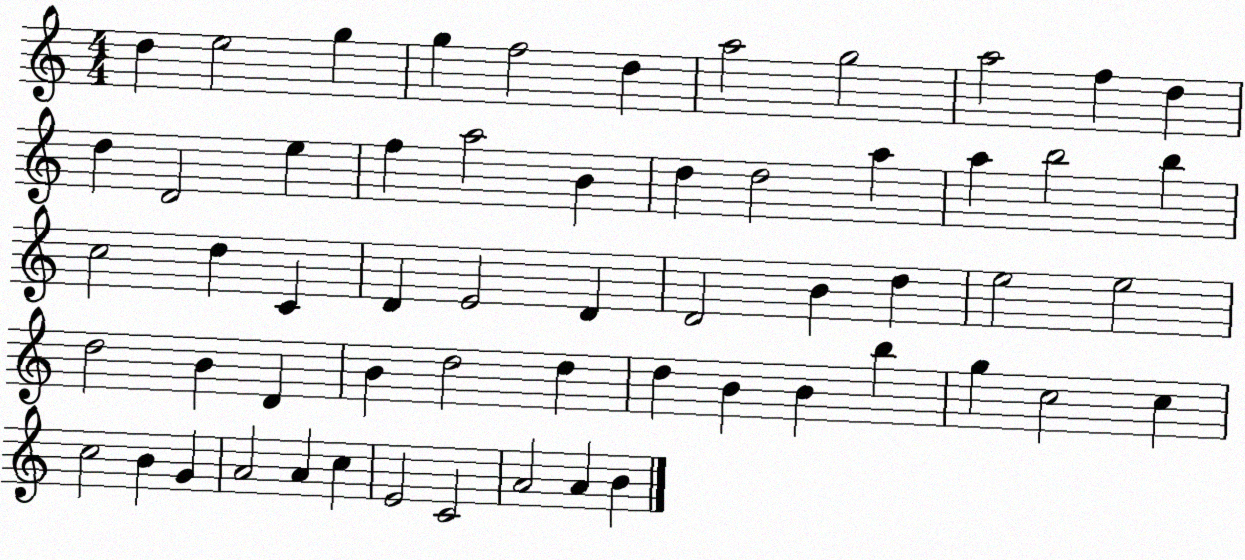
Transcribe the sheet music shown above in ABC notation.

X:1
T:
M:4/4
L:1/8
K:C
d2 e4 g2 | g2 f4 d2 | a4 g4 | a4 f2 d2 |
d2 D4 e2 | f2 a4 B2 | d2 d4 a2 | a2 b4 b2 |
c4 d2 C2 | D2 E4 D2 | D4 B2 d2 | e4 e4 |
d4 B2 D2 | B2 d4 d2 | d2 B2 B2 b2 | g2 c4 c2 |
c4 B2 G2 | A4 A2 c2 | E4 C4 | A4 A2 B2 |]